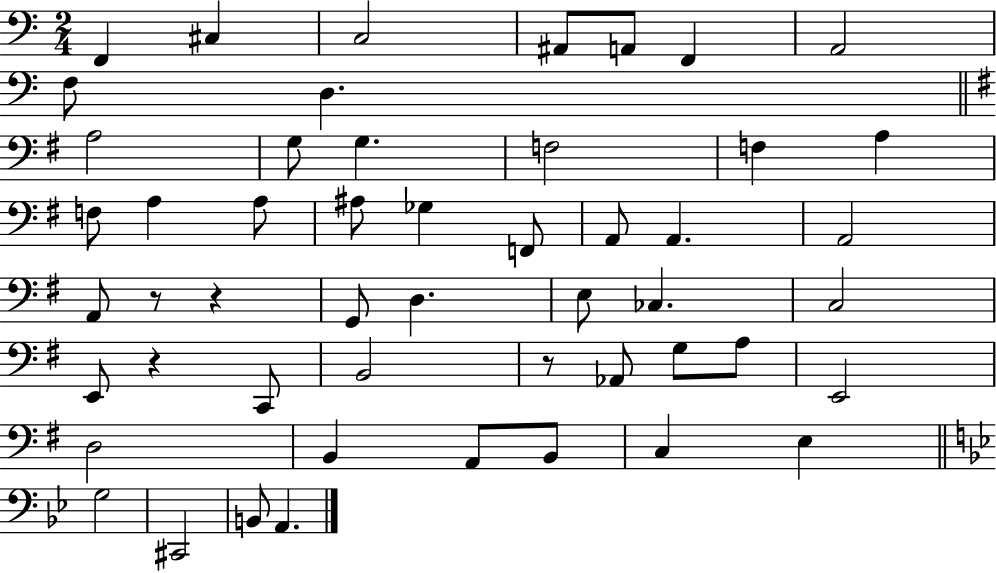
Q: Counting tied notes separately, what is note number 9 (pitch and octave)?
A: D3